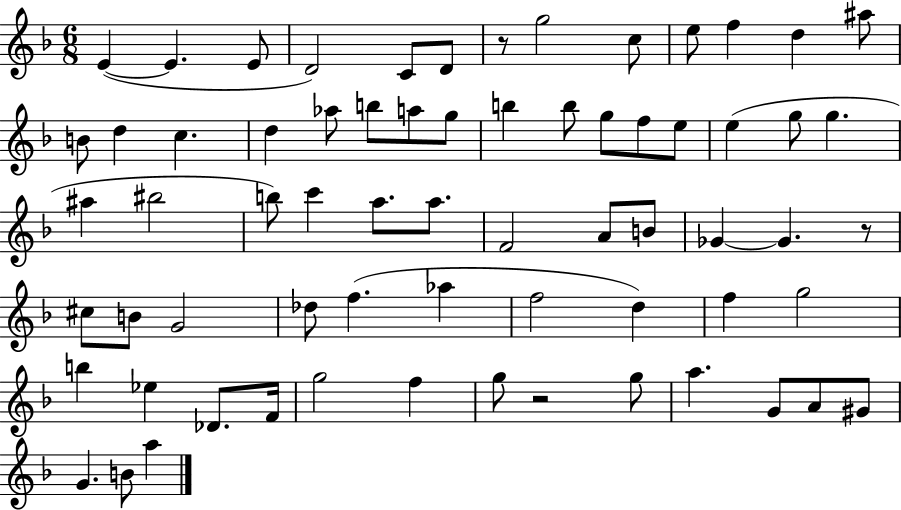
{
  \clef treble
  \numericTimeSignature
  \time 6/8
  \key f \major
  e'4~( e'4. e'8 | d'2) c'8 d'8 | r8 g''2 c''8 | e''8 f''4 d''4 ais''8 | \break b'8 d''4 c''4. | d''4 aes''8 b''8 a''8 g''8 | b''4 b''8 g''8 f''8 e''8 | e''4( g''8 g''4. | \break ais''4 bis''2 | b''8) c'''4 a''8. a''8. | f'2 a'8 b'8 | ges'4~ ges'4. r8 | \break cis''8 b'8 g'2 | des''8 f''4.( aes''4 | f''2 d''4) | f''4 g''2 | \break b''4 ees''4 des'8. f'16 | g''2 f''4 | g''8 r2 g''8 | a''4. g'8 a'8 gis'8 | \break g'4. b'8 a''4 | \bar "|."
}